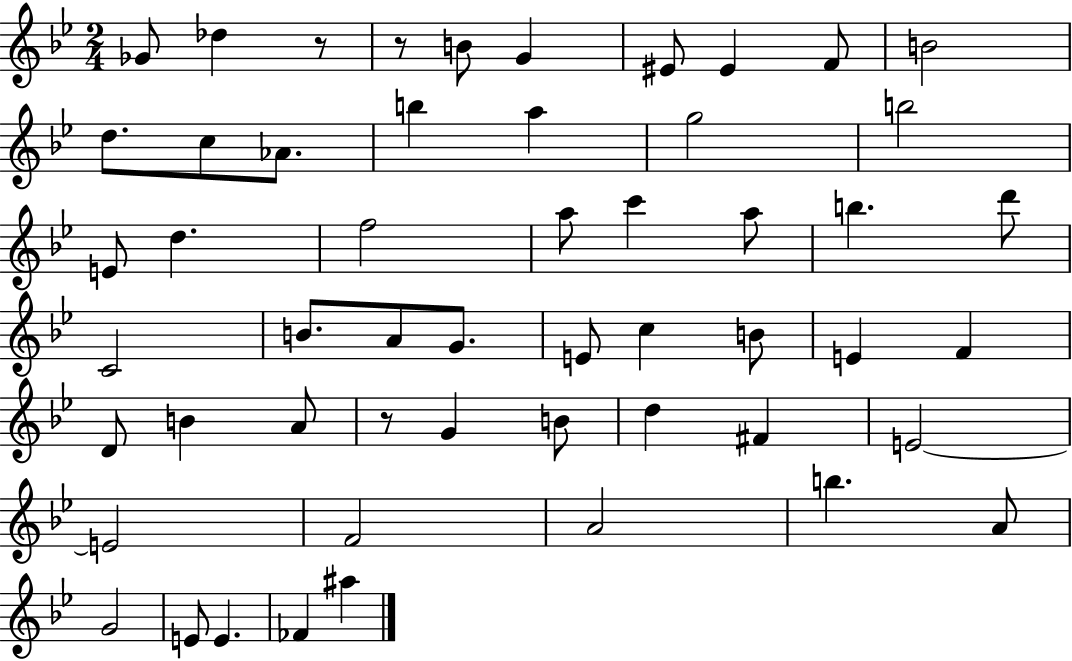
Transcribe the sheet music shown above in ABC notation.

X:1
T:
M:2/4
L:1/8
K:Bb
_G _d2 z | z =B G2 | ^E ^E2 F | =B4 |
d3/2 c _A3/2 | =b2 a2 | g4 | =b4 |
=E d3 | f4 | a c'2 a | =b3 d' |
C4 | =B3/2 A G3/2 | =E c2 =B | =E2 F2 |
D =B2 A | z G2 =B | d2 ^F2 | =E4- |
=E4 | F4 | A4 | =b3 A |
G4 | =E =E3 | _F2 ^a2 |]